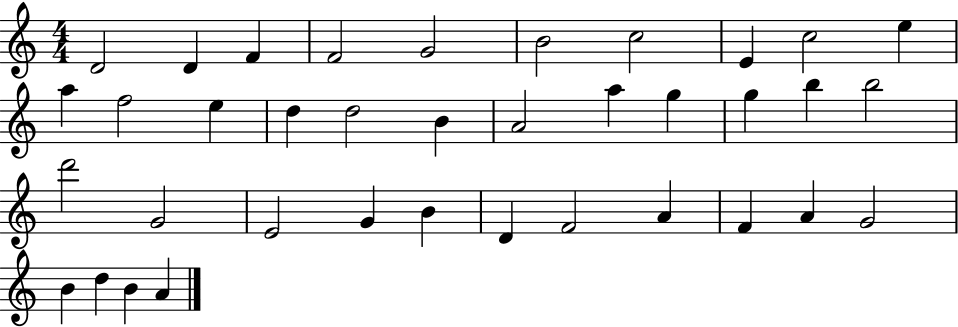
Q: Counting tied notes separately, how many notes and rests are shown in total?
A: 37